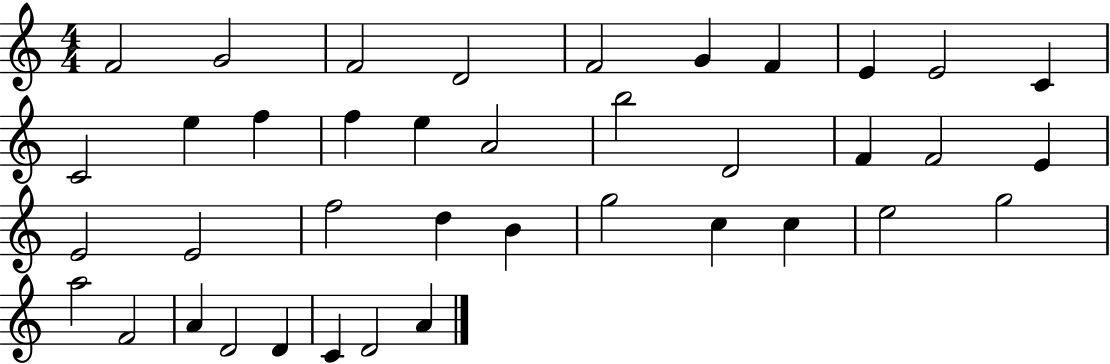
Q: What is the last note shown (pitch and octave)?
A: A4